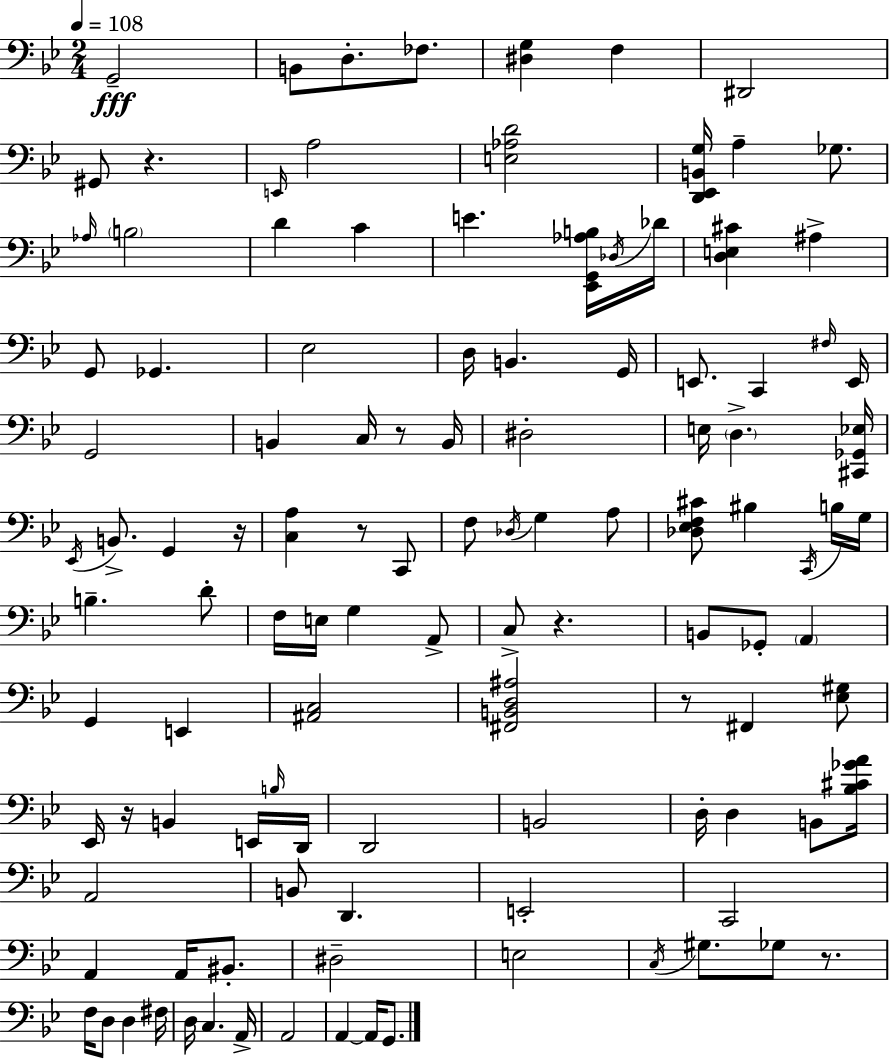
{
  \clef bass
  \numericTimeSignature
  \time 2/4
  \key g \minor
  \tempo 4 = 108
  g,2--\fff | b,8 d8.-. fes8. | <dis g>4 f4 | dis,2 | \break gis,8 r4. | \grace { e,16 } a2 | <e aes d'>2 | <d, ees, b, g>16 a4-- ges8. | \break \grace { aes16 } \parenthesize b2 | d'4 c'4 | e'4. <ees, g, aes b>16 \acciaccatura { des16 } des'16 | <d e cis'>4 ais4-> | \break g,8 ges,4. | ees2 | d16 b,4. g,16 | e,8. c,4 \grace { fis16 } e,16 | \break g,2 | b,4 c16 r8 b,16 | dis2-. | e16 \parenthesize d4.-> <cis, ges, ees>16 | \break \acciaccatura { ees,16 } b,8.-> g,4 r16 | <c a>4 r8 c,8 | f8 \acciaccatura { des16 } g4 a8 | <des ees f cis'>8 bis4 \acciaccatura { c,16 } b16 g16 | \break b4.-- d'8-. | f16 e16 g4 a,8-> | c8-> r4. | b,8 ges,8-. \parenthesize a,4 | \break g,4 e,4 | <ais, c>2 | <fis, b, d ais>2 | r8 fis,4 <ees gis>8 | \break ees,16 r16 b,4 e,16 \grace { b16 } d,16 | d,2 | b,2 | d16-. d4 b,8 <bes cis' ges' a'>16 | \break a,2 | b,8 d,4. | e,2-. | c,2 | \break a,4 a,16 bis,8.-. | dis2-- | e2 | \acciaccatura { c16 } gis8. ges8 r8. | \break f16 d8 d4 fis16 | d16 c4. a,16-> | a,2 | a,4~ a,16 g,8. | \break \bar "|."
}